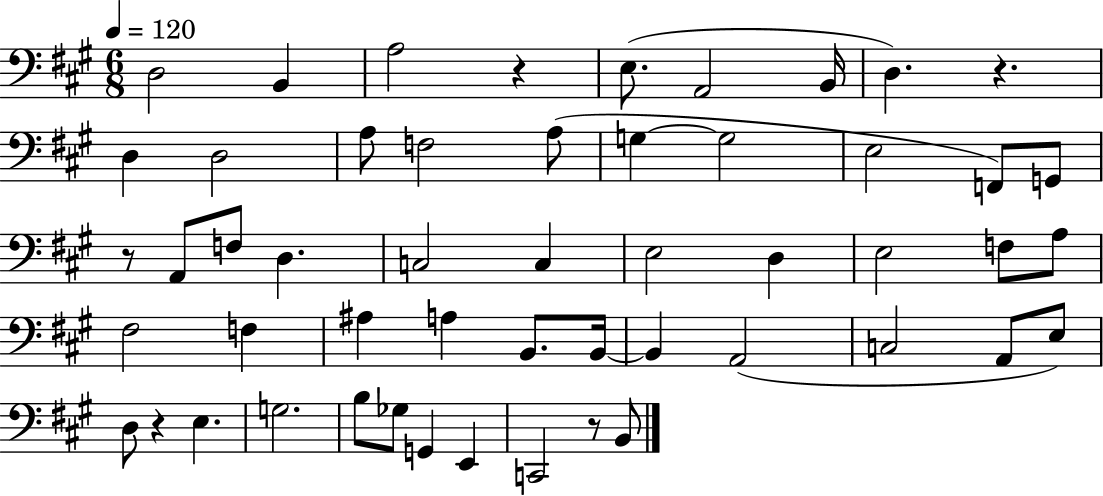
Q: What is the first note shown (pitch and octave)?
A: D3